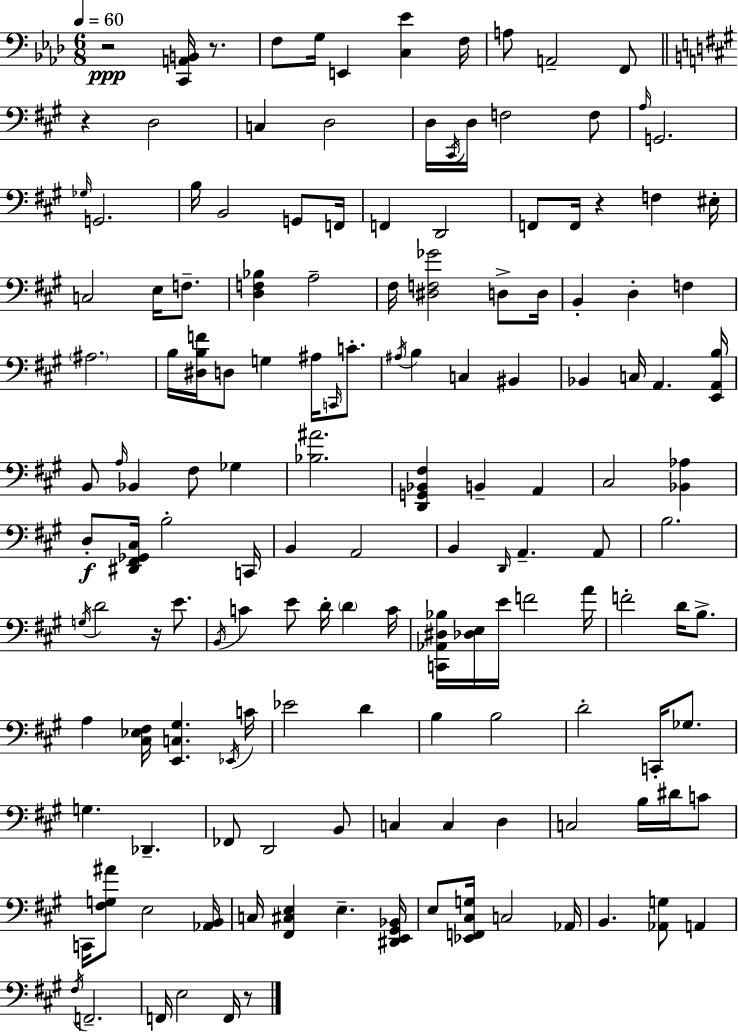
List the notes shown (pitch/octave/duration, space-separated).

R/h [C2,A2,B2]/s R/e. F3/e G3/s E2/q [C3,Eb4]/q F3/s A3/e A2/h F2/e R/q D3/h C3/q D3/h D3/s {C#2/s} D3/s F3/h F3/e {A3/s} G2/h. {Gb3/s} G2/h. B3/s B2/h G2/e F2/s F2/q D2/h F2/e F2/s R/q F3/q E#3/s C3/h E3/s F3/e. [D3,F3,Bb3]/q A3/h F#3/s [D#3,F3,Gb4]/h D3/e D3/s B2/q D3/q F3/q A#3/h. B3/s [D#3,B3,F4]/s D3/e G3/q A#3/s {C2/s} C4/e. {A#3/s} B3/q C3/q B#2/q Bb2/q C3/s A2/q. [E2,A2,B3]/s B2/e {A3/s} Bb2/q F#3/e Gb3/q [Bb3,A#4]/h. [D2,G2,Bb2,F#3]/q B2/q A2/q C#3/h [Bb2,Ab3]/q D3/e [D#2,F#2,Gb2,C#3]/s B3/h C2/s B2/q A2/h B2/q {D2/s} A2/q. A2/e B3/h. {G3/s} D4/h R/s E4/e. {B2/s} C4/q E4/e D4/s D4/q C4/s [C2,Ab2,D#3,Bb3]/s [Db3,E3]/s E4/s F4/h A4/s F4/h D4/s B3/e. A3/q [C#3,Eb3,F#3]/s [E2,C3,G#3]/q. {Eb2/s} C4/s Eb4/h D4/q B3/q B3/h D4/h C2/s Gb3/e. G3/q. Db2/q. Fb2/e D2/h B2/e C3/q C3/q D3/q C3/h B3/s D#4/s C4/e C2/s [F#3,G3,A#4]/e E3/h [Ab2,B2]/s C3/s [F#2,C#3,E3]/q E3/q. [D#2,E2,G#2,Bb2]/s E3/e [Eb2,F2,C#3,G3]/s C3/h Ab2/s B2/q. [Ab2,G3]/e A2/q {F#3/s} F2/h. F2/s E3/h F2/s R/e